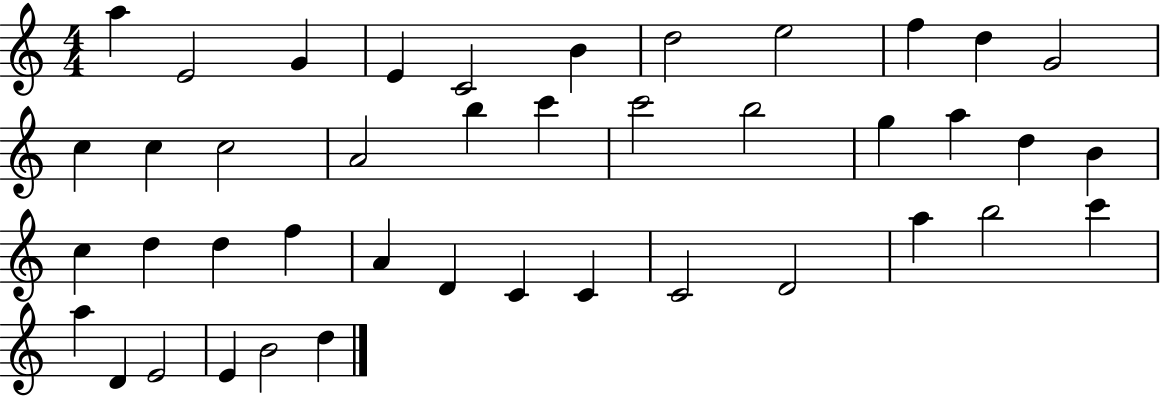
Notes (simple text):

A5/q E4/h G4/q E4/q C4/h B4/q D5/h E5/h F5/q D5/q G4/h C5/q C5/q C5/h A4/h B5/q C6/q C6/h B5/h G5/q A5/q D5/q B4/q C5/q D5/q D5/q F5/q A4/q D4/q C4/q C4/q C4/h D4/h A5/q B5/h C6/q A5/q D4/q E4/h E4/q B4/h D5/q